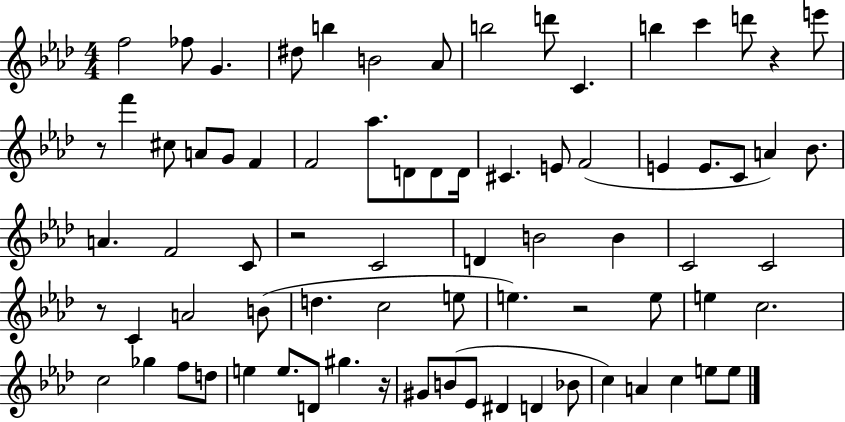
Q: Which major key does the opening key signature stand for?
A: Ab major